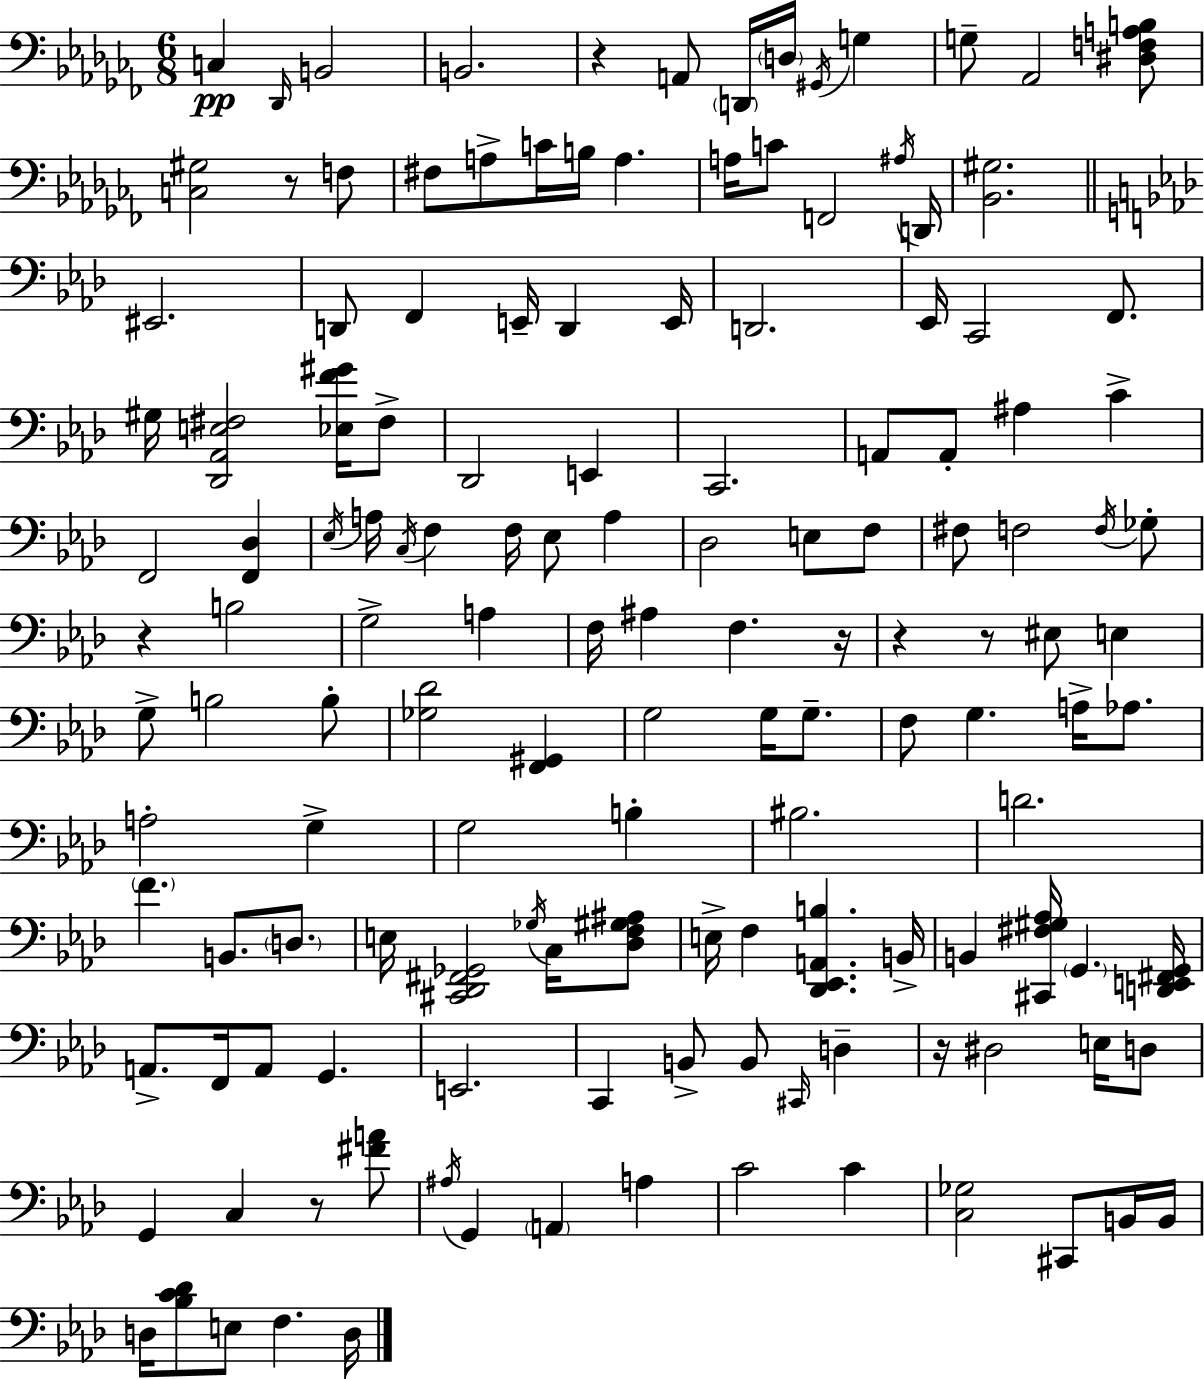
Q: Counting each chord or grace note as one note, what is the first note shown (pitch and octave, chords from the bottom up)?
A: C3